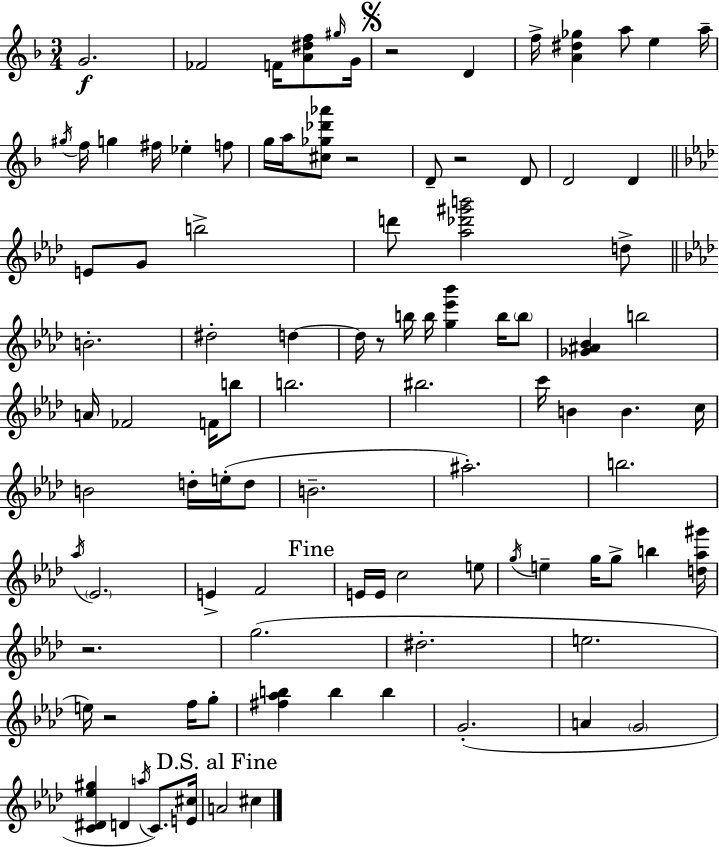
X:1
T:
M:3/4
L:1/8
K:F
!f!G6 | _F4 =F/2 [A^d=f] {^g/2} =G/2 !segno!| z4 D2 | !accent!f/2 [A^d_g]2 a e2 !tenuto!a/2 |
{/^g/2} f/2 =g2 ^f/2 ._e2 =f | g/2 a/2 [^c_g_d'_a'] z4 | !tenuto!D z4 D | D4 D2 ||
K:Fm
=E G !accent!=b4 | =d' [a_d'^g'=b']4 !accent!=d ||
K:Ab
.=B6 | .^d4 =d2- | =d/2 z =b/2 =b/2 [ge'_b']2 =b/2 =b | [_G^AB]2 =b4 |
=A/2 _F4 =F/2 =b | =b6 | ^b6 | c'/2 =B2 =B3 c/2 |
=B4 .=d/2 (.=e/2 =d | !tenuto!=B6 | .^a6) | =b6 |
{/a/2} E6 | !accent!=E2 F4 "^Fine"| =E/2 =E/2 c4 =e | {/g/2} !tenuto!=e2 g/2 !accent!g =b2 [=da^g']/2 |
z6 | (g6 | .^d6 | =e6 |
=e/2) z4 f/2 .g | [^fa=b]2 =b2 =b2 | (.G6 | =A2 G4 |
[C^De^g]2 =D2 {/=a/2} C3/2) [=E^c]/2 | =A4 ^c2 "^D.S. al Fine"|]